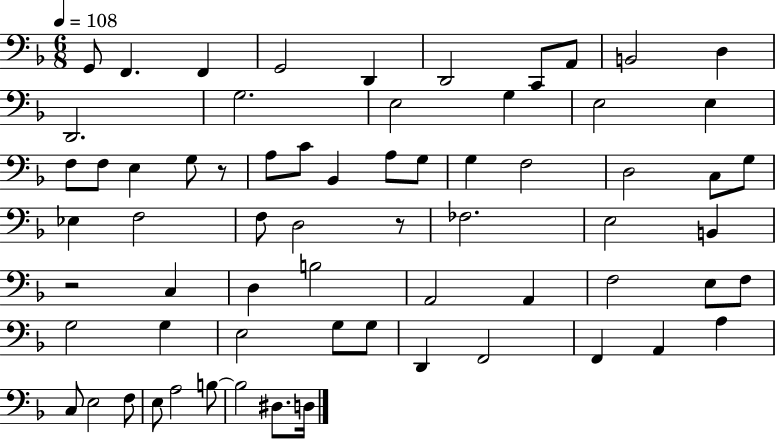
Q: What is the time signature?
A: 6/8